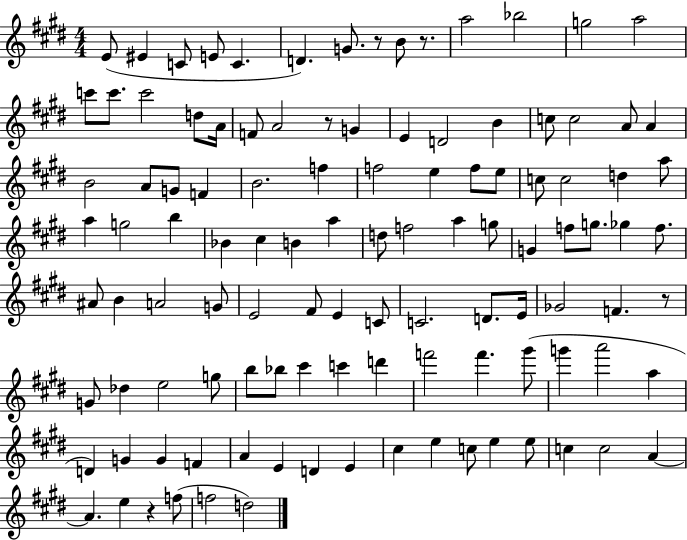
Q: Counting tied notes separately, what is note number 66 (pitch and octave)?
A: C4